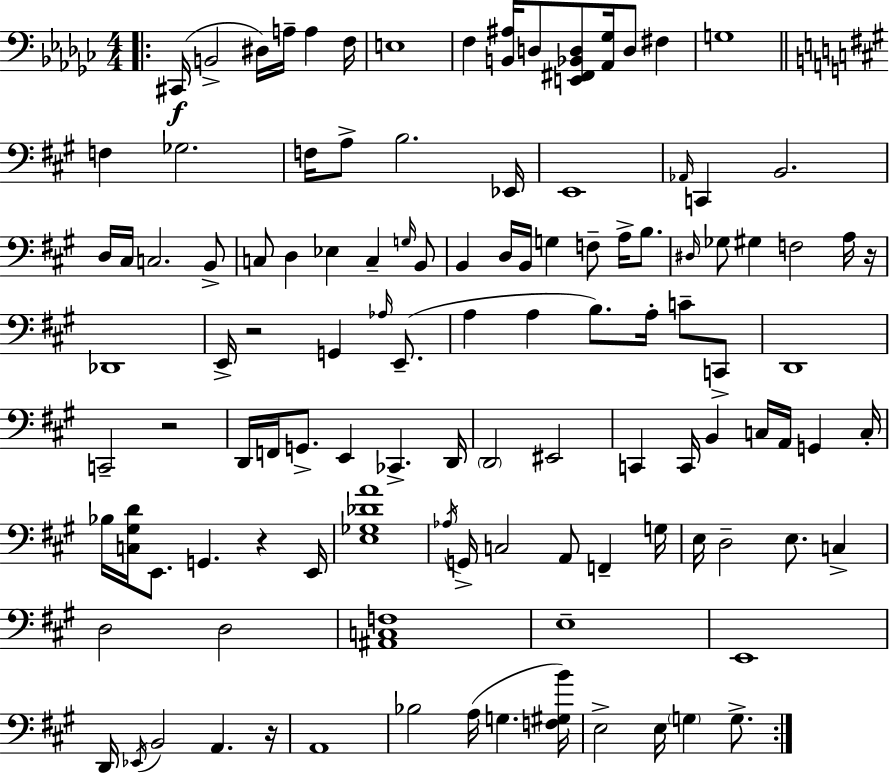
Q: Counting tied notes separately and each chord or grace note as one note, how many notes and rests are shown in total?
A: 114